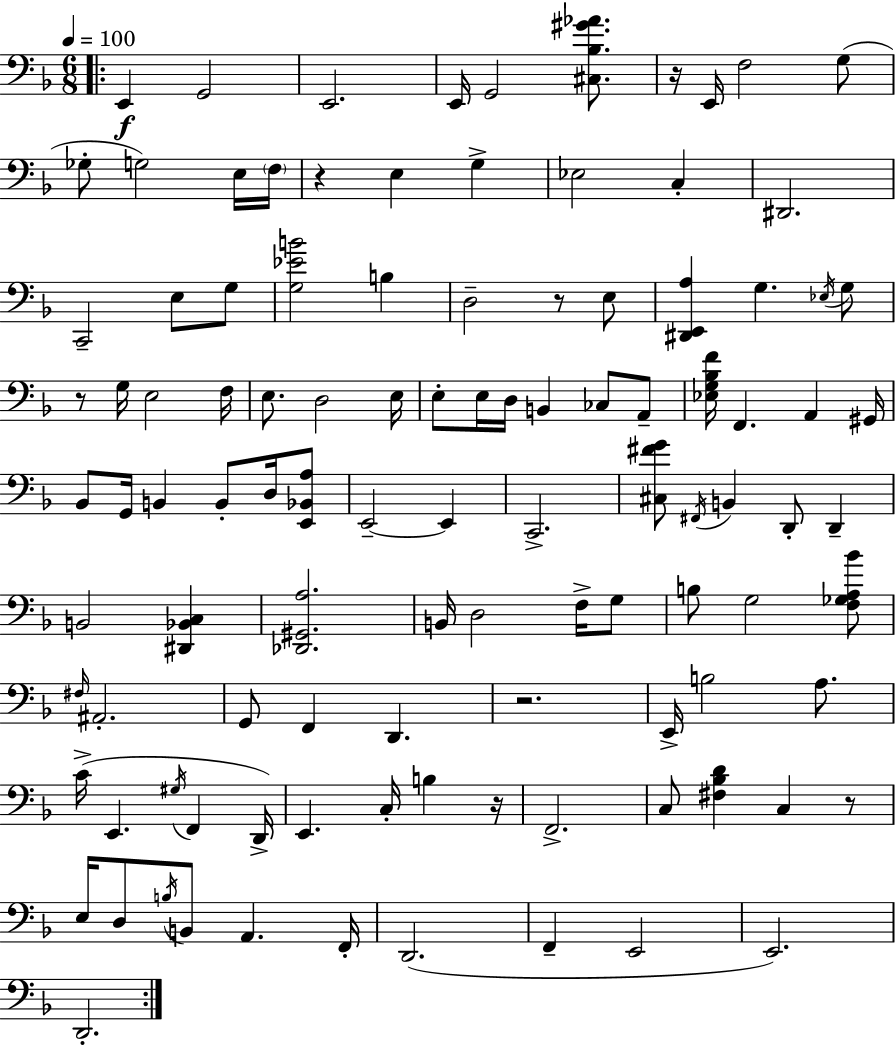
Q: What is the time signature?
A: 6/8